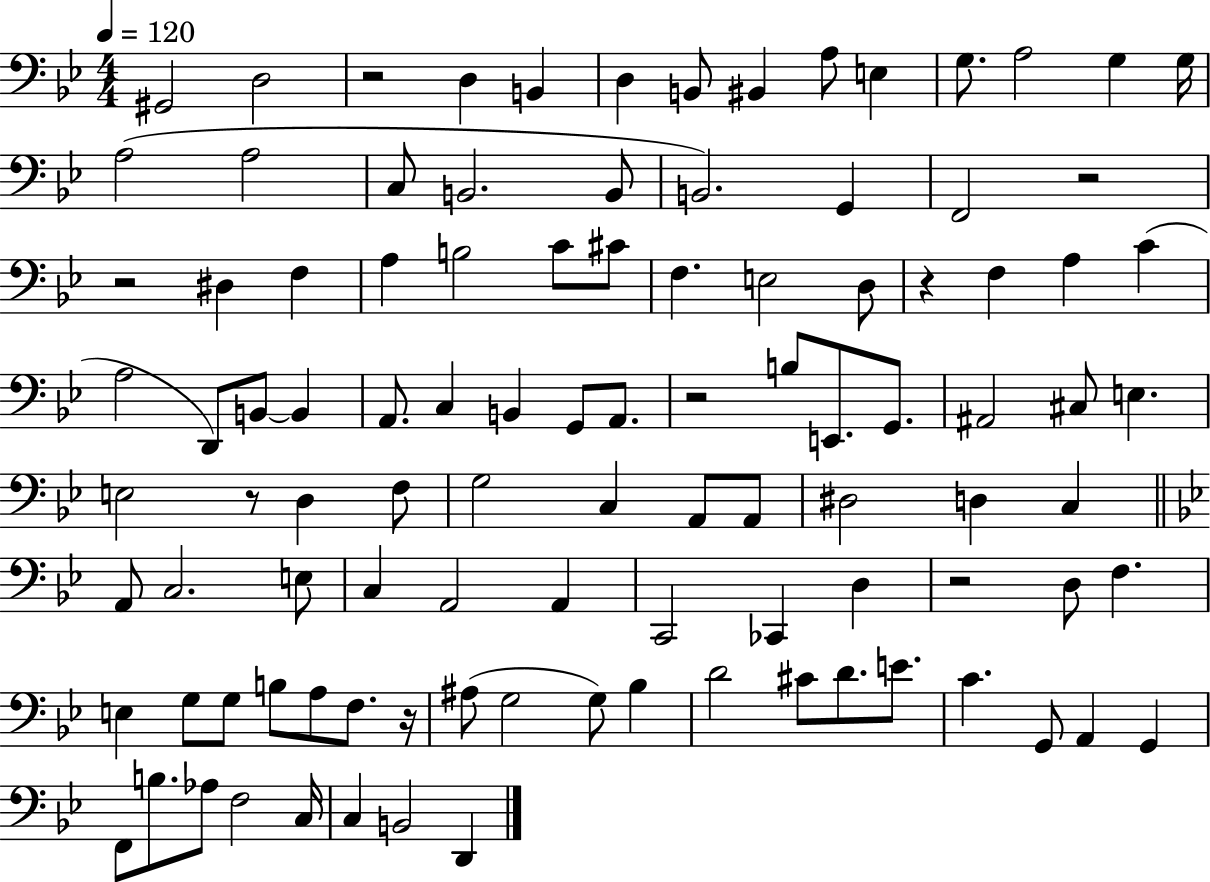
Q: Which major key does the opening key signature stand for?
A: Bb major